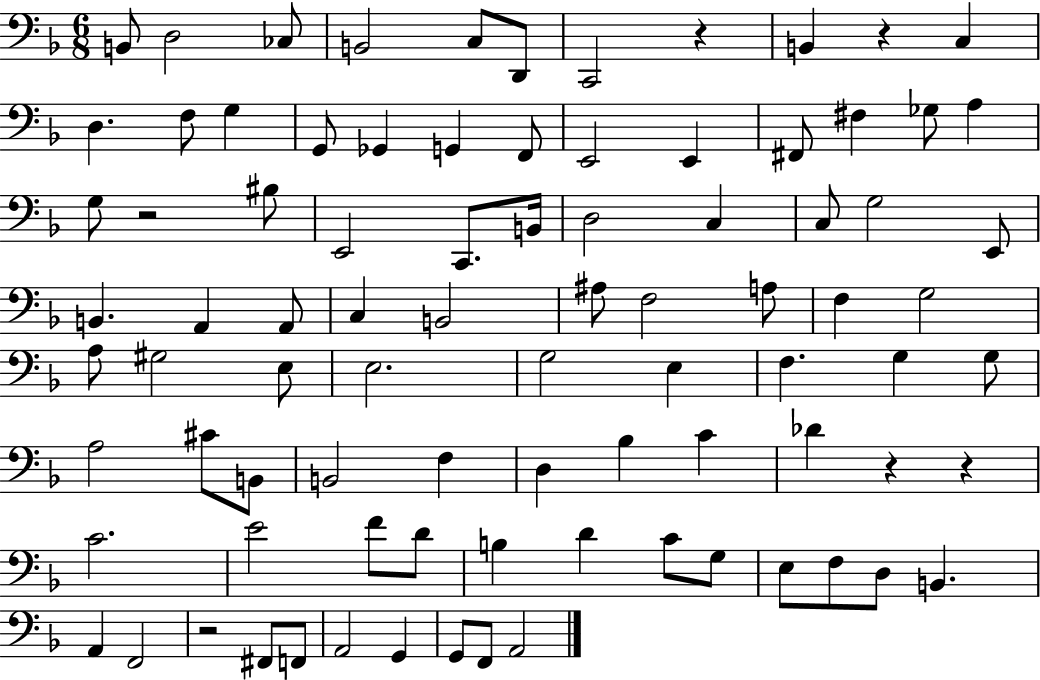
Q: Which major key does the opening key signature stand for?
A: F major